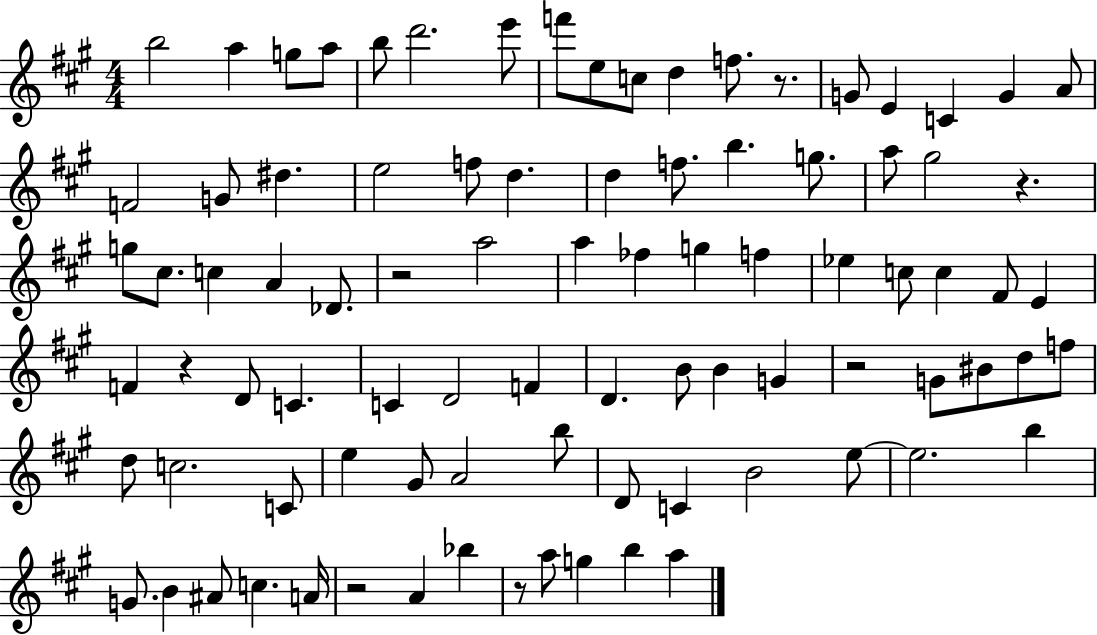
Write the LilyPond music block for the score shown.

{
  \clef treble
  \numericTimeSignature
  \time 4/4
  \key a \major
  b''2 a''4 g''8 a''8 | b''8 d'''2. e'''8 | f'''8 e''8 c''8 d''4 f''8. r8. | g'8 e'4 c'4 g'4 a'8 | \break f'2 g'8 dis''4. | e''2 f''8 d''4. | d''4 f''8. b''4. g''8. | a''8 gis''2 r4. | \break g''8 cis''8. c''4 a'4 des'8. | r2 a''2 | a''4 fes''4 g''4 f''4 | ees''4 c''8 c''4 fis'8 e'4 | \break f'4 r4 d'8 c'4. | c'4 d'2 f'4 | d'4. b'8 b'4 g'4 | r2 g'8 bis'8 d''8 f''8 | \break d''8 c''2. c'8 | e''4 gis'8 a'2 b''8 | d'8 c'4 b'2 e''8~ | e''2. b''4 | \break g'8. b'4 ais'8 c''4. a'16 | r2 a'4 bes''4 | r8 a''8 g''4 b''4 a''4 | \bar "|."
}